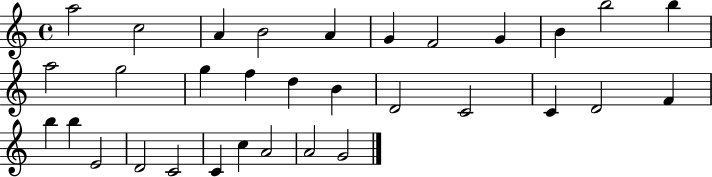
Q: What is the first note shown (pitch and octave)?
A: A5